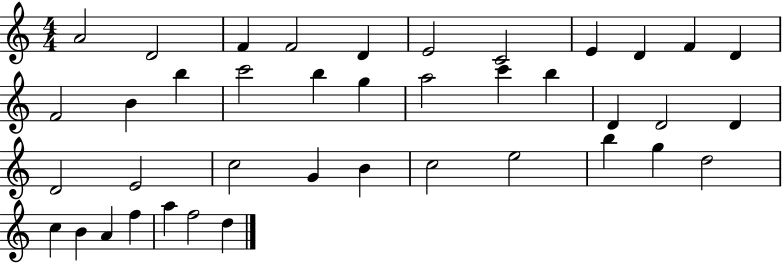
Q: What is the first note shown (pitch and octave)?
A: A4